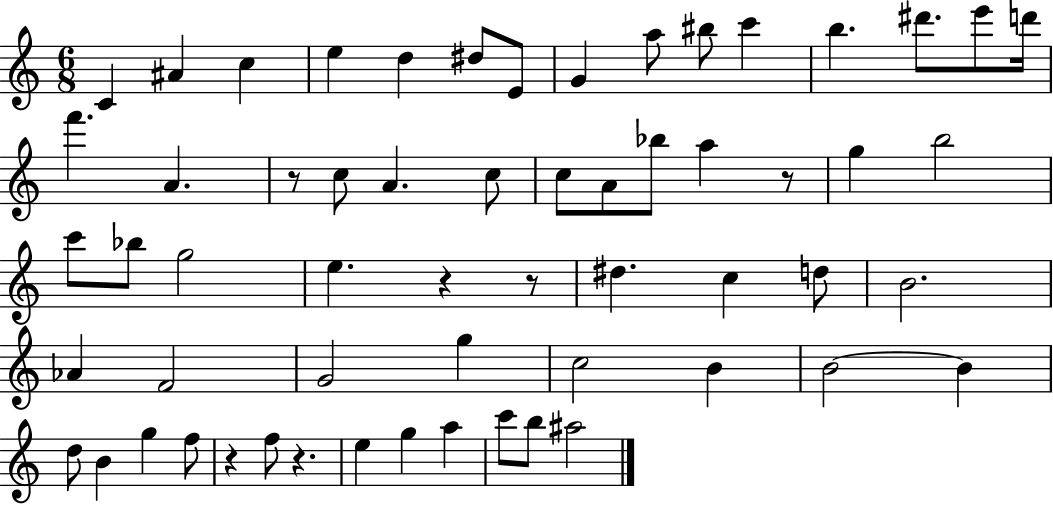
X:1
T:
M:6/8
L:1/8
K:C
C2 ^A2 c2 | e2 d2 ^d E | G2 a ^b c'2 | b3 ^d'3/2 e' =d'/2 |
f'3 A3 | z c A3 c | c A _b a2 z | g2 b4 |
c' _b g4 | e3 z2 z | ^d3 c2 =d | B6 |
_A2 F4 | G4 g2 | c4 B2 | B4- B2 |
d B2 g2 f | z2 f z3 | e2 g2 a2 | c' b ^a4 |]